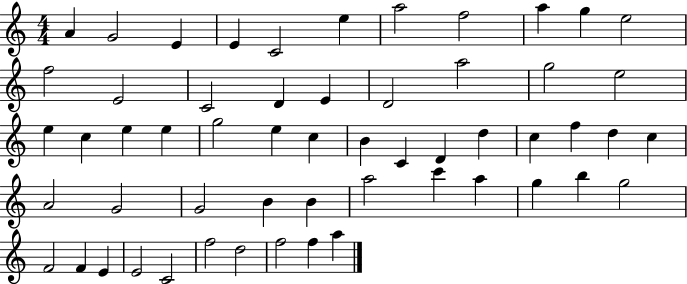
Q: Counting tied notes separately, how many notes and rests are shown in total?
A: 56